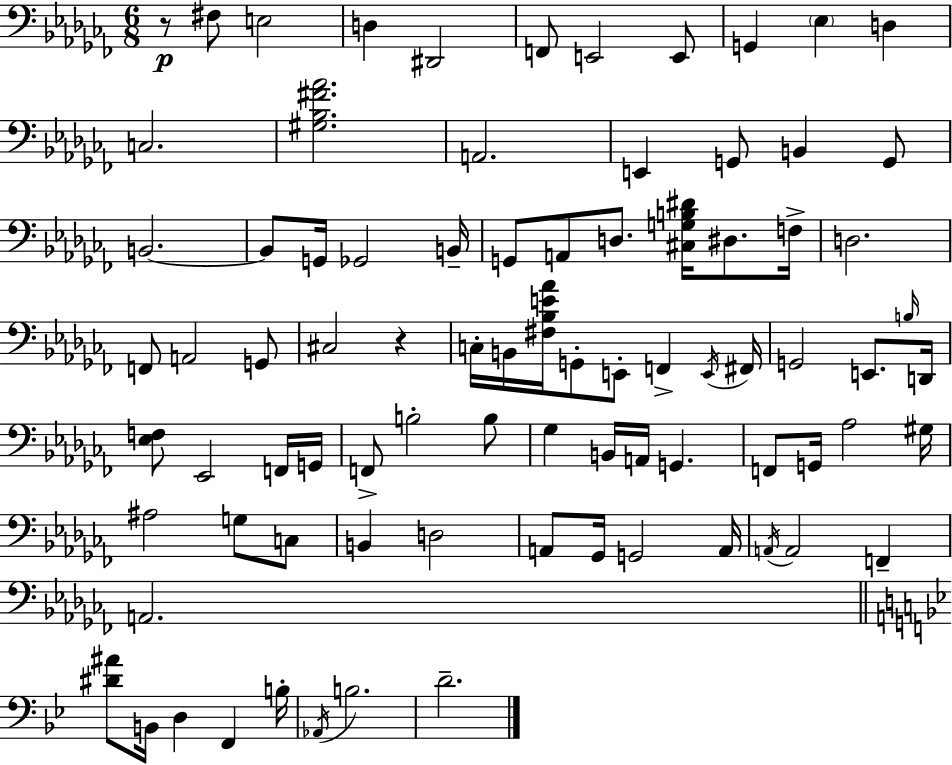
R/e F#3/e E3/h D3/q D#2/h F2/e E2/h E2/e G2/q Eb3/q D3/q C3/h. [G#3,Bb3,F#4,Ab4]/h. A2/h. E2/q G2/e B2/q G2/e B2/h. B2/e G2/s Gb2/h B2/s G2/e A2/e D3/e. [C#3,G3,B3,D#4]/s D#3/e. F3/s D3/h. F2/e A2/h G2/e C#3/h R/q C3/s B2/s [F#3,Bb3,E4,Ab4]/s G2/e E2/e F2/q {E2/s} F#2/s G2/h E2/e. {B3/s} D2/s [Eb3,F3]/e Eb2/h F2/s G2/s F2/e B3/h B3/e Gb3/q B2/s A2/s G2/q. F2/e G2/s Ab3/h G#3/s A#3/h G3/e C3/e B2/q D3/h A2/e Gb2/s G2/h A2/s {A2/s} A2/h F2/q A2/h. [D#4,A#4]/e B2/s D3/q F2/q B3/s {Ab2/s} B3/h. D4/h.